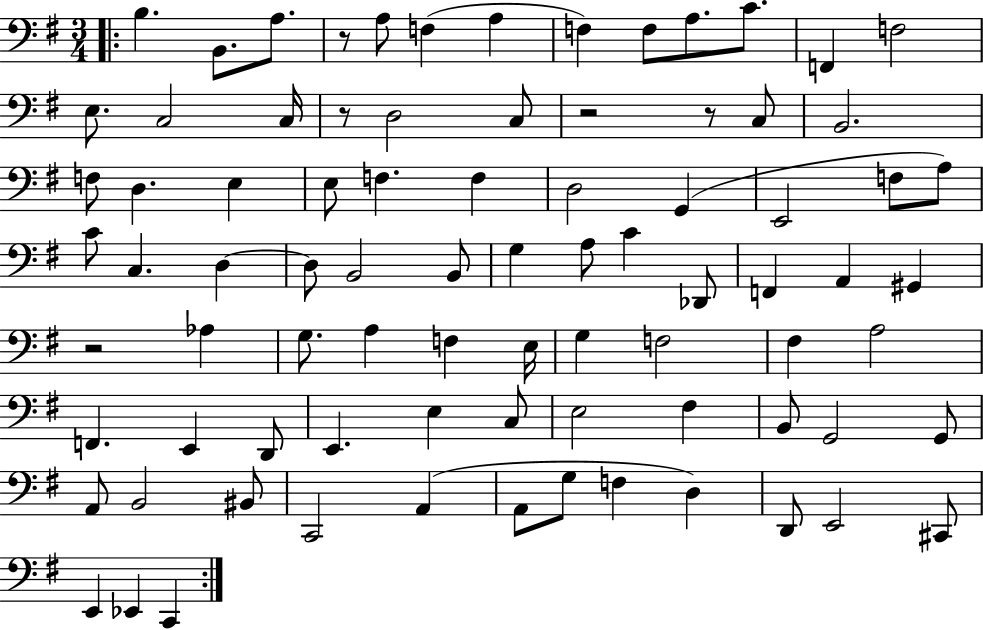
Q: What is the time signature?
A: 3/4